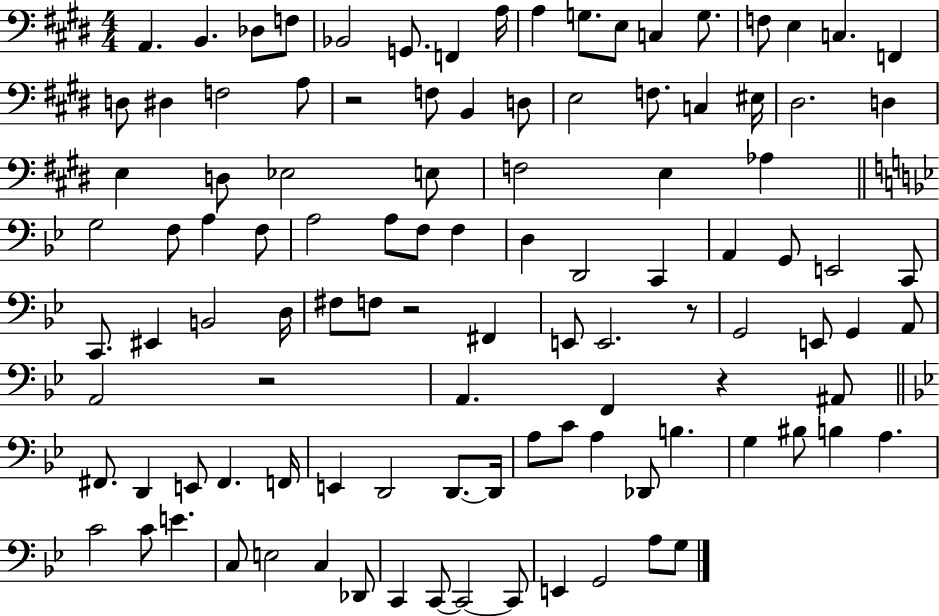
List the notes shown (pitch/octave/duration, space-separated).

A2/q. B2/q. Db3/e F3/e Bb2/h G2/e. F2/q A3/s A3/q G3/e. E3/e C3/q G3/e. F3/e E3/q C3/q. F2/q D3/e D#3/q F3/h A3/e R/h F3/e B2/q D3/e E3/h F3/e. C3/q E#3/s D#3/h. D3/q E3/q D3/e Eb3/h E3/e F3/h E3/q Ab3/q G3/h F3/e A3/q F3/e A3/h A3/e F3/e F3/q D3/q D2/h C2/q A2/q G2/e E2/h C2/e C2/e. E#2/q B2/h D3/s F#3/e F3/e R/h F#2/q E2/e E2/h. R/e G2/h E2/e G2/q A2/e A2/h R/h A2/q. F2/q R/q A#2/e F#2/e. D2/q E2/e F#2/q. F2/s E2/q D2/h D2/e. D2/s A3/e C4/e A3/q Db2/e B3/q. G3/q B#3/e B3/q A3/q. C4/h C4/e E4/q. C3/e E3/h C3/q Db2/e C2/q C2/e C2/h C2/e E2/q G2/h A3/e G3/e